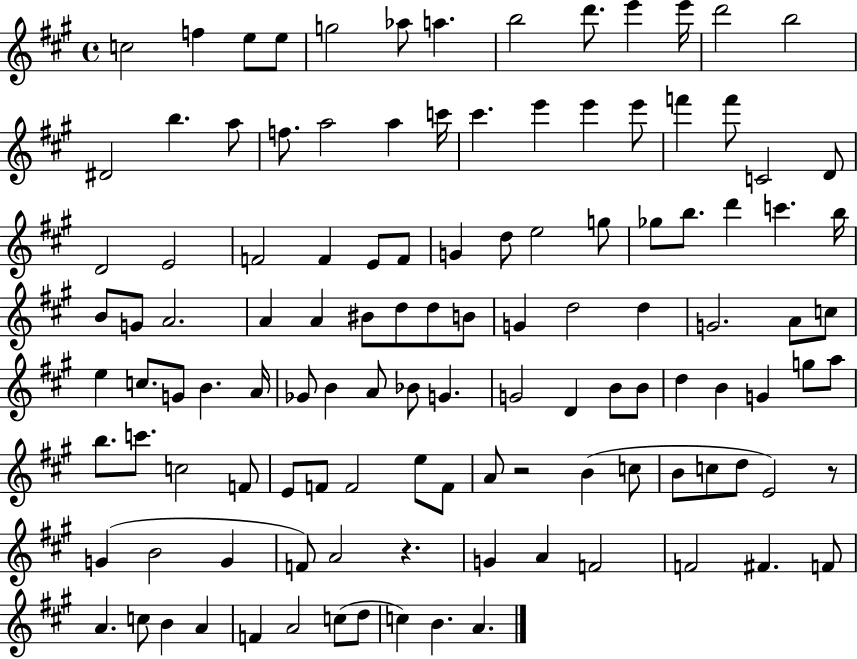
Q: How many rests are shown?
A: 3